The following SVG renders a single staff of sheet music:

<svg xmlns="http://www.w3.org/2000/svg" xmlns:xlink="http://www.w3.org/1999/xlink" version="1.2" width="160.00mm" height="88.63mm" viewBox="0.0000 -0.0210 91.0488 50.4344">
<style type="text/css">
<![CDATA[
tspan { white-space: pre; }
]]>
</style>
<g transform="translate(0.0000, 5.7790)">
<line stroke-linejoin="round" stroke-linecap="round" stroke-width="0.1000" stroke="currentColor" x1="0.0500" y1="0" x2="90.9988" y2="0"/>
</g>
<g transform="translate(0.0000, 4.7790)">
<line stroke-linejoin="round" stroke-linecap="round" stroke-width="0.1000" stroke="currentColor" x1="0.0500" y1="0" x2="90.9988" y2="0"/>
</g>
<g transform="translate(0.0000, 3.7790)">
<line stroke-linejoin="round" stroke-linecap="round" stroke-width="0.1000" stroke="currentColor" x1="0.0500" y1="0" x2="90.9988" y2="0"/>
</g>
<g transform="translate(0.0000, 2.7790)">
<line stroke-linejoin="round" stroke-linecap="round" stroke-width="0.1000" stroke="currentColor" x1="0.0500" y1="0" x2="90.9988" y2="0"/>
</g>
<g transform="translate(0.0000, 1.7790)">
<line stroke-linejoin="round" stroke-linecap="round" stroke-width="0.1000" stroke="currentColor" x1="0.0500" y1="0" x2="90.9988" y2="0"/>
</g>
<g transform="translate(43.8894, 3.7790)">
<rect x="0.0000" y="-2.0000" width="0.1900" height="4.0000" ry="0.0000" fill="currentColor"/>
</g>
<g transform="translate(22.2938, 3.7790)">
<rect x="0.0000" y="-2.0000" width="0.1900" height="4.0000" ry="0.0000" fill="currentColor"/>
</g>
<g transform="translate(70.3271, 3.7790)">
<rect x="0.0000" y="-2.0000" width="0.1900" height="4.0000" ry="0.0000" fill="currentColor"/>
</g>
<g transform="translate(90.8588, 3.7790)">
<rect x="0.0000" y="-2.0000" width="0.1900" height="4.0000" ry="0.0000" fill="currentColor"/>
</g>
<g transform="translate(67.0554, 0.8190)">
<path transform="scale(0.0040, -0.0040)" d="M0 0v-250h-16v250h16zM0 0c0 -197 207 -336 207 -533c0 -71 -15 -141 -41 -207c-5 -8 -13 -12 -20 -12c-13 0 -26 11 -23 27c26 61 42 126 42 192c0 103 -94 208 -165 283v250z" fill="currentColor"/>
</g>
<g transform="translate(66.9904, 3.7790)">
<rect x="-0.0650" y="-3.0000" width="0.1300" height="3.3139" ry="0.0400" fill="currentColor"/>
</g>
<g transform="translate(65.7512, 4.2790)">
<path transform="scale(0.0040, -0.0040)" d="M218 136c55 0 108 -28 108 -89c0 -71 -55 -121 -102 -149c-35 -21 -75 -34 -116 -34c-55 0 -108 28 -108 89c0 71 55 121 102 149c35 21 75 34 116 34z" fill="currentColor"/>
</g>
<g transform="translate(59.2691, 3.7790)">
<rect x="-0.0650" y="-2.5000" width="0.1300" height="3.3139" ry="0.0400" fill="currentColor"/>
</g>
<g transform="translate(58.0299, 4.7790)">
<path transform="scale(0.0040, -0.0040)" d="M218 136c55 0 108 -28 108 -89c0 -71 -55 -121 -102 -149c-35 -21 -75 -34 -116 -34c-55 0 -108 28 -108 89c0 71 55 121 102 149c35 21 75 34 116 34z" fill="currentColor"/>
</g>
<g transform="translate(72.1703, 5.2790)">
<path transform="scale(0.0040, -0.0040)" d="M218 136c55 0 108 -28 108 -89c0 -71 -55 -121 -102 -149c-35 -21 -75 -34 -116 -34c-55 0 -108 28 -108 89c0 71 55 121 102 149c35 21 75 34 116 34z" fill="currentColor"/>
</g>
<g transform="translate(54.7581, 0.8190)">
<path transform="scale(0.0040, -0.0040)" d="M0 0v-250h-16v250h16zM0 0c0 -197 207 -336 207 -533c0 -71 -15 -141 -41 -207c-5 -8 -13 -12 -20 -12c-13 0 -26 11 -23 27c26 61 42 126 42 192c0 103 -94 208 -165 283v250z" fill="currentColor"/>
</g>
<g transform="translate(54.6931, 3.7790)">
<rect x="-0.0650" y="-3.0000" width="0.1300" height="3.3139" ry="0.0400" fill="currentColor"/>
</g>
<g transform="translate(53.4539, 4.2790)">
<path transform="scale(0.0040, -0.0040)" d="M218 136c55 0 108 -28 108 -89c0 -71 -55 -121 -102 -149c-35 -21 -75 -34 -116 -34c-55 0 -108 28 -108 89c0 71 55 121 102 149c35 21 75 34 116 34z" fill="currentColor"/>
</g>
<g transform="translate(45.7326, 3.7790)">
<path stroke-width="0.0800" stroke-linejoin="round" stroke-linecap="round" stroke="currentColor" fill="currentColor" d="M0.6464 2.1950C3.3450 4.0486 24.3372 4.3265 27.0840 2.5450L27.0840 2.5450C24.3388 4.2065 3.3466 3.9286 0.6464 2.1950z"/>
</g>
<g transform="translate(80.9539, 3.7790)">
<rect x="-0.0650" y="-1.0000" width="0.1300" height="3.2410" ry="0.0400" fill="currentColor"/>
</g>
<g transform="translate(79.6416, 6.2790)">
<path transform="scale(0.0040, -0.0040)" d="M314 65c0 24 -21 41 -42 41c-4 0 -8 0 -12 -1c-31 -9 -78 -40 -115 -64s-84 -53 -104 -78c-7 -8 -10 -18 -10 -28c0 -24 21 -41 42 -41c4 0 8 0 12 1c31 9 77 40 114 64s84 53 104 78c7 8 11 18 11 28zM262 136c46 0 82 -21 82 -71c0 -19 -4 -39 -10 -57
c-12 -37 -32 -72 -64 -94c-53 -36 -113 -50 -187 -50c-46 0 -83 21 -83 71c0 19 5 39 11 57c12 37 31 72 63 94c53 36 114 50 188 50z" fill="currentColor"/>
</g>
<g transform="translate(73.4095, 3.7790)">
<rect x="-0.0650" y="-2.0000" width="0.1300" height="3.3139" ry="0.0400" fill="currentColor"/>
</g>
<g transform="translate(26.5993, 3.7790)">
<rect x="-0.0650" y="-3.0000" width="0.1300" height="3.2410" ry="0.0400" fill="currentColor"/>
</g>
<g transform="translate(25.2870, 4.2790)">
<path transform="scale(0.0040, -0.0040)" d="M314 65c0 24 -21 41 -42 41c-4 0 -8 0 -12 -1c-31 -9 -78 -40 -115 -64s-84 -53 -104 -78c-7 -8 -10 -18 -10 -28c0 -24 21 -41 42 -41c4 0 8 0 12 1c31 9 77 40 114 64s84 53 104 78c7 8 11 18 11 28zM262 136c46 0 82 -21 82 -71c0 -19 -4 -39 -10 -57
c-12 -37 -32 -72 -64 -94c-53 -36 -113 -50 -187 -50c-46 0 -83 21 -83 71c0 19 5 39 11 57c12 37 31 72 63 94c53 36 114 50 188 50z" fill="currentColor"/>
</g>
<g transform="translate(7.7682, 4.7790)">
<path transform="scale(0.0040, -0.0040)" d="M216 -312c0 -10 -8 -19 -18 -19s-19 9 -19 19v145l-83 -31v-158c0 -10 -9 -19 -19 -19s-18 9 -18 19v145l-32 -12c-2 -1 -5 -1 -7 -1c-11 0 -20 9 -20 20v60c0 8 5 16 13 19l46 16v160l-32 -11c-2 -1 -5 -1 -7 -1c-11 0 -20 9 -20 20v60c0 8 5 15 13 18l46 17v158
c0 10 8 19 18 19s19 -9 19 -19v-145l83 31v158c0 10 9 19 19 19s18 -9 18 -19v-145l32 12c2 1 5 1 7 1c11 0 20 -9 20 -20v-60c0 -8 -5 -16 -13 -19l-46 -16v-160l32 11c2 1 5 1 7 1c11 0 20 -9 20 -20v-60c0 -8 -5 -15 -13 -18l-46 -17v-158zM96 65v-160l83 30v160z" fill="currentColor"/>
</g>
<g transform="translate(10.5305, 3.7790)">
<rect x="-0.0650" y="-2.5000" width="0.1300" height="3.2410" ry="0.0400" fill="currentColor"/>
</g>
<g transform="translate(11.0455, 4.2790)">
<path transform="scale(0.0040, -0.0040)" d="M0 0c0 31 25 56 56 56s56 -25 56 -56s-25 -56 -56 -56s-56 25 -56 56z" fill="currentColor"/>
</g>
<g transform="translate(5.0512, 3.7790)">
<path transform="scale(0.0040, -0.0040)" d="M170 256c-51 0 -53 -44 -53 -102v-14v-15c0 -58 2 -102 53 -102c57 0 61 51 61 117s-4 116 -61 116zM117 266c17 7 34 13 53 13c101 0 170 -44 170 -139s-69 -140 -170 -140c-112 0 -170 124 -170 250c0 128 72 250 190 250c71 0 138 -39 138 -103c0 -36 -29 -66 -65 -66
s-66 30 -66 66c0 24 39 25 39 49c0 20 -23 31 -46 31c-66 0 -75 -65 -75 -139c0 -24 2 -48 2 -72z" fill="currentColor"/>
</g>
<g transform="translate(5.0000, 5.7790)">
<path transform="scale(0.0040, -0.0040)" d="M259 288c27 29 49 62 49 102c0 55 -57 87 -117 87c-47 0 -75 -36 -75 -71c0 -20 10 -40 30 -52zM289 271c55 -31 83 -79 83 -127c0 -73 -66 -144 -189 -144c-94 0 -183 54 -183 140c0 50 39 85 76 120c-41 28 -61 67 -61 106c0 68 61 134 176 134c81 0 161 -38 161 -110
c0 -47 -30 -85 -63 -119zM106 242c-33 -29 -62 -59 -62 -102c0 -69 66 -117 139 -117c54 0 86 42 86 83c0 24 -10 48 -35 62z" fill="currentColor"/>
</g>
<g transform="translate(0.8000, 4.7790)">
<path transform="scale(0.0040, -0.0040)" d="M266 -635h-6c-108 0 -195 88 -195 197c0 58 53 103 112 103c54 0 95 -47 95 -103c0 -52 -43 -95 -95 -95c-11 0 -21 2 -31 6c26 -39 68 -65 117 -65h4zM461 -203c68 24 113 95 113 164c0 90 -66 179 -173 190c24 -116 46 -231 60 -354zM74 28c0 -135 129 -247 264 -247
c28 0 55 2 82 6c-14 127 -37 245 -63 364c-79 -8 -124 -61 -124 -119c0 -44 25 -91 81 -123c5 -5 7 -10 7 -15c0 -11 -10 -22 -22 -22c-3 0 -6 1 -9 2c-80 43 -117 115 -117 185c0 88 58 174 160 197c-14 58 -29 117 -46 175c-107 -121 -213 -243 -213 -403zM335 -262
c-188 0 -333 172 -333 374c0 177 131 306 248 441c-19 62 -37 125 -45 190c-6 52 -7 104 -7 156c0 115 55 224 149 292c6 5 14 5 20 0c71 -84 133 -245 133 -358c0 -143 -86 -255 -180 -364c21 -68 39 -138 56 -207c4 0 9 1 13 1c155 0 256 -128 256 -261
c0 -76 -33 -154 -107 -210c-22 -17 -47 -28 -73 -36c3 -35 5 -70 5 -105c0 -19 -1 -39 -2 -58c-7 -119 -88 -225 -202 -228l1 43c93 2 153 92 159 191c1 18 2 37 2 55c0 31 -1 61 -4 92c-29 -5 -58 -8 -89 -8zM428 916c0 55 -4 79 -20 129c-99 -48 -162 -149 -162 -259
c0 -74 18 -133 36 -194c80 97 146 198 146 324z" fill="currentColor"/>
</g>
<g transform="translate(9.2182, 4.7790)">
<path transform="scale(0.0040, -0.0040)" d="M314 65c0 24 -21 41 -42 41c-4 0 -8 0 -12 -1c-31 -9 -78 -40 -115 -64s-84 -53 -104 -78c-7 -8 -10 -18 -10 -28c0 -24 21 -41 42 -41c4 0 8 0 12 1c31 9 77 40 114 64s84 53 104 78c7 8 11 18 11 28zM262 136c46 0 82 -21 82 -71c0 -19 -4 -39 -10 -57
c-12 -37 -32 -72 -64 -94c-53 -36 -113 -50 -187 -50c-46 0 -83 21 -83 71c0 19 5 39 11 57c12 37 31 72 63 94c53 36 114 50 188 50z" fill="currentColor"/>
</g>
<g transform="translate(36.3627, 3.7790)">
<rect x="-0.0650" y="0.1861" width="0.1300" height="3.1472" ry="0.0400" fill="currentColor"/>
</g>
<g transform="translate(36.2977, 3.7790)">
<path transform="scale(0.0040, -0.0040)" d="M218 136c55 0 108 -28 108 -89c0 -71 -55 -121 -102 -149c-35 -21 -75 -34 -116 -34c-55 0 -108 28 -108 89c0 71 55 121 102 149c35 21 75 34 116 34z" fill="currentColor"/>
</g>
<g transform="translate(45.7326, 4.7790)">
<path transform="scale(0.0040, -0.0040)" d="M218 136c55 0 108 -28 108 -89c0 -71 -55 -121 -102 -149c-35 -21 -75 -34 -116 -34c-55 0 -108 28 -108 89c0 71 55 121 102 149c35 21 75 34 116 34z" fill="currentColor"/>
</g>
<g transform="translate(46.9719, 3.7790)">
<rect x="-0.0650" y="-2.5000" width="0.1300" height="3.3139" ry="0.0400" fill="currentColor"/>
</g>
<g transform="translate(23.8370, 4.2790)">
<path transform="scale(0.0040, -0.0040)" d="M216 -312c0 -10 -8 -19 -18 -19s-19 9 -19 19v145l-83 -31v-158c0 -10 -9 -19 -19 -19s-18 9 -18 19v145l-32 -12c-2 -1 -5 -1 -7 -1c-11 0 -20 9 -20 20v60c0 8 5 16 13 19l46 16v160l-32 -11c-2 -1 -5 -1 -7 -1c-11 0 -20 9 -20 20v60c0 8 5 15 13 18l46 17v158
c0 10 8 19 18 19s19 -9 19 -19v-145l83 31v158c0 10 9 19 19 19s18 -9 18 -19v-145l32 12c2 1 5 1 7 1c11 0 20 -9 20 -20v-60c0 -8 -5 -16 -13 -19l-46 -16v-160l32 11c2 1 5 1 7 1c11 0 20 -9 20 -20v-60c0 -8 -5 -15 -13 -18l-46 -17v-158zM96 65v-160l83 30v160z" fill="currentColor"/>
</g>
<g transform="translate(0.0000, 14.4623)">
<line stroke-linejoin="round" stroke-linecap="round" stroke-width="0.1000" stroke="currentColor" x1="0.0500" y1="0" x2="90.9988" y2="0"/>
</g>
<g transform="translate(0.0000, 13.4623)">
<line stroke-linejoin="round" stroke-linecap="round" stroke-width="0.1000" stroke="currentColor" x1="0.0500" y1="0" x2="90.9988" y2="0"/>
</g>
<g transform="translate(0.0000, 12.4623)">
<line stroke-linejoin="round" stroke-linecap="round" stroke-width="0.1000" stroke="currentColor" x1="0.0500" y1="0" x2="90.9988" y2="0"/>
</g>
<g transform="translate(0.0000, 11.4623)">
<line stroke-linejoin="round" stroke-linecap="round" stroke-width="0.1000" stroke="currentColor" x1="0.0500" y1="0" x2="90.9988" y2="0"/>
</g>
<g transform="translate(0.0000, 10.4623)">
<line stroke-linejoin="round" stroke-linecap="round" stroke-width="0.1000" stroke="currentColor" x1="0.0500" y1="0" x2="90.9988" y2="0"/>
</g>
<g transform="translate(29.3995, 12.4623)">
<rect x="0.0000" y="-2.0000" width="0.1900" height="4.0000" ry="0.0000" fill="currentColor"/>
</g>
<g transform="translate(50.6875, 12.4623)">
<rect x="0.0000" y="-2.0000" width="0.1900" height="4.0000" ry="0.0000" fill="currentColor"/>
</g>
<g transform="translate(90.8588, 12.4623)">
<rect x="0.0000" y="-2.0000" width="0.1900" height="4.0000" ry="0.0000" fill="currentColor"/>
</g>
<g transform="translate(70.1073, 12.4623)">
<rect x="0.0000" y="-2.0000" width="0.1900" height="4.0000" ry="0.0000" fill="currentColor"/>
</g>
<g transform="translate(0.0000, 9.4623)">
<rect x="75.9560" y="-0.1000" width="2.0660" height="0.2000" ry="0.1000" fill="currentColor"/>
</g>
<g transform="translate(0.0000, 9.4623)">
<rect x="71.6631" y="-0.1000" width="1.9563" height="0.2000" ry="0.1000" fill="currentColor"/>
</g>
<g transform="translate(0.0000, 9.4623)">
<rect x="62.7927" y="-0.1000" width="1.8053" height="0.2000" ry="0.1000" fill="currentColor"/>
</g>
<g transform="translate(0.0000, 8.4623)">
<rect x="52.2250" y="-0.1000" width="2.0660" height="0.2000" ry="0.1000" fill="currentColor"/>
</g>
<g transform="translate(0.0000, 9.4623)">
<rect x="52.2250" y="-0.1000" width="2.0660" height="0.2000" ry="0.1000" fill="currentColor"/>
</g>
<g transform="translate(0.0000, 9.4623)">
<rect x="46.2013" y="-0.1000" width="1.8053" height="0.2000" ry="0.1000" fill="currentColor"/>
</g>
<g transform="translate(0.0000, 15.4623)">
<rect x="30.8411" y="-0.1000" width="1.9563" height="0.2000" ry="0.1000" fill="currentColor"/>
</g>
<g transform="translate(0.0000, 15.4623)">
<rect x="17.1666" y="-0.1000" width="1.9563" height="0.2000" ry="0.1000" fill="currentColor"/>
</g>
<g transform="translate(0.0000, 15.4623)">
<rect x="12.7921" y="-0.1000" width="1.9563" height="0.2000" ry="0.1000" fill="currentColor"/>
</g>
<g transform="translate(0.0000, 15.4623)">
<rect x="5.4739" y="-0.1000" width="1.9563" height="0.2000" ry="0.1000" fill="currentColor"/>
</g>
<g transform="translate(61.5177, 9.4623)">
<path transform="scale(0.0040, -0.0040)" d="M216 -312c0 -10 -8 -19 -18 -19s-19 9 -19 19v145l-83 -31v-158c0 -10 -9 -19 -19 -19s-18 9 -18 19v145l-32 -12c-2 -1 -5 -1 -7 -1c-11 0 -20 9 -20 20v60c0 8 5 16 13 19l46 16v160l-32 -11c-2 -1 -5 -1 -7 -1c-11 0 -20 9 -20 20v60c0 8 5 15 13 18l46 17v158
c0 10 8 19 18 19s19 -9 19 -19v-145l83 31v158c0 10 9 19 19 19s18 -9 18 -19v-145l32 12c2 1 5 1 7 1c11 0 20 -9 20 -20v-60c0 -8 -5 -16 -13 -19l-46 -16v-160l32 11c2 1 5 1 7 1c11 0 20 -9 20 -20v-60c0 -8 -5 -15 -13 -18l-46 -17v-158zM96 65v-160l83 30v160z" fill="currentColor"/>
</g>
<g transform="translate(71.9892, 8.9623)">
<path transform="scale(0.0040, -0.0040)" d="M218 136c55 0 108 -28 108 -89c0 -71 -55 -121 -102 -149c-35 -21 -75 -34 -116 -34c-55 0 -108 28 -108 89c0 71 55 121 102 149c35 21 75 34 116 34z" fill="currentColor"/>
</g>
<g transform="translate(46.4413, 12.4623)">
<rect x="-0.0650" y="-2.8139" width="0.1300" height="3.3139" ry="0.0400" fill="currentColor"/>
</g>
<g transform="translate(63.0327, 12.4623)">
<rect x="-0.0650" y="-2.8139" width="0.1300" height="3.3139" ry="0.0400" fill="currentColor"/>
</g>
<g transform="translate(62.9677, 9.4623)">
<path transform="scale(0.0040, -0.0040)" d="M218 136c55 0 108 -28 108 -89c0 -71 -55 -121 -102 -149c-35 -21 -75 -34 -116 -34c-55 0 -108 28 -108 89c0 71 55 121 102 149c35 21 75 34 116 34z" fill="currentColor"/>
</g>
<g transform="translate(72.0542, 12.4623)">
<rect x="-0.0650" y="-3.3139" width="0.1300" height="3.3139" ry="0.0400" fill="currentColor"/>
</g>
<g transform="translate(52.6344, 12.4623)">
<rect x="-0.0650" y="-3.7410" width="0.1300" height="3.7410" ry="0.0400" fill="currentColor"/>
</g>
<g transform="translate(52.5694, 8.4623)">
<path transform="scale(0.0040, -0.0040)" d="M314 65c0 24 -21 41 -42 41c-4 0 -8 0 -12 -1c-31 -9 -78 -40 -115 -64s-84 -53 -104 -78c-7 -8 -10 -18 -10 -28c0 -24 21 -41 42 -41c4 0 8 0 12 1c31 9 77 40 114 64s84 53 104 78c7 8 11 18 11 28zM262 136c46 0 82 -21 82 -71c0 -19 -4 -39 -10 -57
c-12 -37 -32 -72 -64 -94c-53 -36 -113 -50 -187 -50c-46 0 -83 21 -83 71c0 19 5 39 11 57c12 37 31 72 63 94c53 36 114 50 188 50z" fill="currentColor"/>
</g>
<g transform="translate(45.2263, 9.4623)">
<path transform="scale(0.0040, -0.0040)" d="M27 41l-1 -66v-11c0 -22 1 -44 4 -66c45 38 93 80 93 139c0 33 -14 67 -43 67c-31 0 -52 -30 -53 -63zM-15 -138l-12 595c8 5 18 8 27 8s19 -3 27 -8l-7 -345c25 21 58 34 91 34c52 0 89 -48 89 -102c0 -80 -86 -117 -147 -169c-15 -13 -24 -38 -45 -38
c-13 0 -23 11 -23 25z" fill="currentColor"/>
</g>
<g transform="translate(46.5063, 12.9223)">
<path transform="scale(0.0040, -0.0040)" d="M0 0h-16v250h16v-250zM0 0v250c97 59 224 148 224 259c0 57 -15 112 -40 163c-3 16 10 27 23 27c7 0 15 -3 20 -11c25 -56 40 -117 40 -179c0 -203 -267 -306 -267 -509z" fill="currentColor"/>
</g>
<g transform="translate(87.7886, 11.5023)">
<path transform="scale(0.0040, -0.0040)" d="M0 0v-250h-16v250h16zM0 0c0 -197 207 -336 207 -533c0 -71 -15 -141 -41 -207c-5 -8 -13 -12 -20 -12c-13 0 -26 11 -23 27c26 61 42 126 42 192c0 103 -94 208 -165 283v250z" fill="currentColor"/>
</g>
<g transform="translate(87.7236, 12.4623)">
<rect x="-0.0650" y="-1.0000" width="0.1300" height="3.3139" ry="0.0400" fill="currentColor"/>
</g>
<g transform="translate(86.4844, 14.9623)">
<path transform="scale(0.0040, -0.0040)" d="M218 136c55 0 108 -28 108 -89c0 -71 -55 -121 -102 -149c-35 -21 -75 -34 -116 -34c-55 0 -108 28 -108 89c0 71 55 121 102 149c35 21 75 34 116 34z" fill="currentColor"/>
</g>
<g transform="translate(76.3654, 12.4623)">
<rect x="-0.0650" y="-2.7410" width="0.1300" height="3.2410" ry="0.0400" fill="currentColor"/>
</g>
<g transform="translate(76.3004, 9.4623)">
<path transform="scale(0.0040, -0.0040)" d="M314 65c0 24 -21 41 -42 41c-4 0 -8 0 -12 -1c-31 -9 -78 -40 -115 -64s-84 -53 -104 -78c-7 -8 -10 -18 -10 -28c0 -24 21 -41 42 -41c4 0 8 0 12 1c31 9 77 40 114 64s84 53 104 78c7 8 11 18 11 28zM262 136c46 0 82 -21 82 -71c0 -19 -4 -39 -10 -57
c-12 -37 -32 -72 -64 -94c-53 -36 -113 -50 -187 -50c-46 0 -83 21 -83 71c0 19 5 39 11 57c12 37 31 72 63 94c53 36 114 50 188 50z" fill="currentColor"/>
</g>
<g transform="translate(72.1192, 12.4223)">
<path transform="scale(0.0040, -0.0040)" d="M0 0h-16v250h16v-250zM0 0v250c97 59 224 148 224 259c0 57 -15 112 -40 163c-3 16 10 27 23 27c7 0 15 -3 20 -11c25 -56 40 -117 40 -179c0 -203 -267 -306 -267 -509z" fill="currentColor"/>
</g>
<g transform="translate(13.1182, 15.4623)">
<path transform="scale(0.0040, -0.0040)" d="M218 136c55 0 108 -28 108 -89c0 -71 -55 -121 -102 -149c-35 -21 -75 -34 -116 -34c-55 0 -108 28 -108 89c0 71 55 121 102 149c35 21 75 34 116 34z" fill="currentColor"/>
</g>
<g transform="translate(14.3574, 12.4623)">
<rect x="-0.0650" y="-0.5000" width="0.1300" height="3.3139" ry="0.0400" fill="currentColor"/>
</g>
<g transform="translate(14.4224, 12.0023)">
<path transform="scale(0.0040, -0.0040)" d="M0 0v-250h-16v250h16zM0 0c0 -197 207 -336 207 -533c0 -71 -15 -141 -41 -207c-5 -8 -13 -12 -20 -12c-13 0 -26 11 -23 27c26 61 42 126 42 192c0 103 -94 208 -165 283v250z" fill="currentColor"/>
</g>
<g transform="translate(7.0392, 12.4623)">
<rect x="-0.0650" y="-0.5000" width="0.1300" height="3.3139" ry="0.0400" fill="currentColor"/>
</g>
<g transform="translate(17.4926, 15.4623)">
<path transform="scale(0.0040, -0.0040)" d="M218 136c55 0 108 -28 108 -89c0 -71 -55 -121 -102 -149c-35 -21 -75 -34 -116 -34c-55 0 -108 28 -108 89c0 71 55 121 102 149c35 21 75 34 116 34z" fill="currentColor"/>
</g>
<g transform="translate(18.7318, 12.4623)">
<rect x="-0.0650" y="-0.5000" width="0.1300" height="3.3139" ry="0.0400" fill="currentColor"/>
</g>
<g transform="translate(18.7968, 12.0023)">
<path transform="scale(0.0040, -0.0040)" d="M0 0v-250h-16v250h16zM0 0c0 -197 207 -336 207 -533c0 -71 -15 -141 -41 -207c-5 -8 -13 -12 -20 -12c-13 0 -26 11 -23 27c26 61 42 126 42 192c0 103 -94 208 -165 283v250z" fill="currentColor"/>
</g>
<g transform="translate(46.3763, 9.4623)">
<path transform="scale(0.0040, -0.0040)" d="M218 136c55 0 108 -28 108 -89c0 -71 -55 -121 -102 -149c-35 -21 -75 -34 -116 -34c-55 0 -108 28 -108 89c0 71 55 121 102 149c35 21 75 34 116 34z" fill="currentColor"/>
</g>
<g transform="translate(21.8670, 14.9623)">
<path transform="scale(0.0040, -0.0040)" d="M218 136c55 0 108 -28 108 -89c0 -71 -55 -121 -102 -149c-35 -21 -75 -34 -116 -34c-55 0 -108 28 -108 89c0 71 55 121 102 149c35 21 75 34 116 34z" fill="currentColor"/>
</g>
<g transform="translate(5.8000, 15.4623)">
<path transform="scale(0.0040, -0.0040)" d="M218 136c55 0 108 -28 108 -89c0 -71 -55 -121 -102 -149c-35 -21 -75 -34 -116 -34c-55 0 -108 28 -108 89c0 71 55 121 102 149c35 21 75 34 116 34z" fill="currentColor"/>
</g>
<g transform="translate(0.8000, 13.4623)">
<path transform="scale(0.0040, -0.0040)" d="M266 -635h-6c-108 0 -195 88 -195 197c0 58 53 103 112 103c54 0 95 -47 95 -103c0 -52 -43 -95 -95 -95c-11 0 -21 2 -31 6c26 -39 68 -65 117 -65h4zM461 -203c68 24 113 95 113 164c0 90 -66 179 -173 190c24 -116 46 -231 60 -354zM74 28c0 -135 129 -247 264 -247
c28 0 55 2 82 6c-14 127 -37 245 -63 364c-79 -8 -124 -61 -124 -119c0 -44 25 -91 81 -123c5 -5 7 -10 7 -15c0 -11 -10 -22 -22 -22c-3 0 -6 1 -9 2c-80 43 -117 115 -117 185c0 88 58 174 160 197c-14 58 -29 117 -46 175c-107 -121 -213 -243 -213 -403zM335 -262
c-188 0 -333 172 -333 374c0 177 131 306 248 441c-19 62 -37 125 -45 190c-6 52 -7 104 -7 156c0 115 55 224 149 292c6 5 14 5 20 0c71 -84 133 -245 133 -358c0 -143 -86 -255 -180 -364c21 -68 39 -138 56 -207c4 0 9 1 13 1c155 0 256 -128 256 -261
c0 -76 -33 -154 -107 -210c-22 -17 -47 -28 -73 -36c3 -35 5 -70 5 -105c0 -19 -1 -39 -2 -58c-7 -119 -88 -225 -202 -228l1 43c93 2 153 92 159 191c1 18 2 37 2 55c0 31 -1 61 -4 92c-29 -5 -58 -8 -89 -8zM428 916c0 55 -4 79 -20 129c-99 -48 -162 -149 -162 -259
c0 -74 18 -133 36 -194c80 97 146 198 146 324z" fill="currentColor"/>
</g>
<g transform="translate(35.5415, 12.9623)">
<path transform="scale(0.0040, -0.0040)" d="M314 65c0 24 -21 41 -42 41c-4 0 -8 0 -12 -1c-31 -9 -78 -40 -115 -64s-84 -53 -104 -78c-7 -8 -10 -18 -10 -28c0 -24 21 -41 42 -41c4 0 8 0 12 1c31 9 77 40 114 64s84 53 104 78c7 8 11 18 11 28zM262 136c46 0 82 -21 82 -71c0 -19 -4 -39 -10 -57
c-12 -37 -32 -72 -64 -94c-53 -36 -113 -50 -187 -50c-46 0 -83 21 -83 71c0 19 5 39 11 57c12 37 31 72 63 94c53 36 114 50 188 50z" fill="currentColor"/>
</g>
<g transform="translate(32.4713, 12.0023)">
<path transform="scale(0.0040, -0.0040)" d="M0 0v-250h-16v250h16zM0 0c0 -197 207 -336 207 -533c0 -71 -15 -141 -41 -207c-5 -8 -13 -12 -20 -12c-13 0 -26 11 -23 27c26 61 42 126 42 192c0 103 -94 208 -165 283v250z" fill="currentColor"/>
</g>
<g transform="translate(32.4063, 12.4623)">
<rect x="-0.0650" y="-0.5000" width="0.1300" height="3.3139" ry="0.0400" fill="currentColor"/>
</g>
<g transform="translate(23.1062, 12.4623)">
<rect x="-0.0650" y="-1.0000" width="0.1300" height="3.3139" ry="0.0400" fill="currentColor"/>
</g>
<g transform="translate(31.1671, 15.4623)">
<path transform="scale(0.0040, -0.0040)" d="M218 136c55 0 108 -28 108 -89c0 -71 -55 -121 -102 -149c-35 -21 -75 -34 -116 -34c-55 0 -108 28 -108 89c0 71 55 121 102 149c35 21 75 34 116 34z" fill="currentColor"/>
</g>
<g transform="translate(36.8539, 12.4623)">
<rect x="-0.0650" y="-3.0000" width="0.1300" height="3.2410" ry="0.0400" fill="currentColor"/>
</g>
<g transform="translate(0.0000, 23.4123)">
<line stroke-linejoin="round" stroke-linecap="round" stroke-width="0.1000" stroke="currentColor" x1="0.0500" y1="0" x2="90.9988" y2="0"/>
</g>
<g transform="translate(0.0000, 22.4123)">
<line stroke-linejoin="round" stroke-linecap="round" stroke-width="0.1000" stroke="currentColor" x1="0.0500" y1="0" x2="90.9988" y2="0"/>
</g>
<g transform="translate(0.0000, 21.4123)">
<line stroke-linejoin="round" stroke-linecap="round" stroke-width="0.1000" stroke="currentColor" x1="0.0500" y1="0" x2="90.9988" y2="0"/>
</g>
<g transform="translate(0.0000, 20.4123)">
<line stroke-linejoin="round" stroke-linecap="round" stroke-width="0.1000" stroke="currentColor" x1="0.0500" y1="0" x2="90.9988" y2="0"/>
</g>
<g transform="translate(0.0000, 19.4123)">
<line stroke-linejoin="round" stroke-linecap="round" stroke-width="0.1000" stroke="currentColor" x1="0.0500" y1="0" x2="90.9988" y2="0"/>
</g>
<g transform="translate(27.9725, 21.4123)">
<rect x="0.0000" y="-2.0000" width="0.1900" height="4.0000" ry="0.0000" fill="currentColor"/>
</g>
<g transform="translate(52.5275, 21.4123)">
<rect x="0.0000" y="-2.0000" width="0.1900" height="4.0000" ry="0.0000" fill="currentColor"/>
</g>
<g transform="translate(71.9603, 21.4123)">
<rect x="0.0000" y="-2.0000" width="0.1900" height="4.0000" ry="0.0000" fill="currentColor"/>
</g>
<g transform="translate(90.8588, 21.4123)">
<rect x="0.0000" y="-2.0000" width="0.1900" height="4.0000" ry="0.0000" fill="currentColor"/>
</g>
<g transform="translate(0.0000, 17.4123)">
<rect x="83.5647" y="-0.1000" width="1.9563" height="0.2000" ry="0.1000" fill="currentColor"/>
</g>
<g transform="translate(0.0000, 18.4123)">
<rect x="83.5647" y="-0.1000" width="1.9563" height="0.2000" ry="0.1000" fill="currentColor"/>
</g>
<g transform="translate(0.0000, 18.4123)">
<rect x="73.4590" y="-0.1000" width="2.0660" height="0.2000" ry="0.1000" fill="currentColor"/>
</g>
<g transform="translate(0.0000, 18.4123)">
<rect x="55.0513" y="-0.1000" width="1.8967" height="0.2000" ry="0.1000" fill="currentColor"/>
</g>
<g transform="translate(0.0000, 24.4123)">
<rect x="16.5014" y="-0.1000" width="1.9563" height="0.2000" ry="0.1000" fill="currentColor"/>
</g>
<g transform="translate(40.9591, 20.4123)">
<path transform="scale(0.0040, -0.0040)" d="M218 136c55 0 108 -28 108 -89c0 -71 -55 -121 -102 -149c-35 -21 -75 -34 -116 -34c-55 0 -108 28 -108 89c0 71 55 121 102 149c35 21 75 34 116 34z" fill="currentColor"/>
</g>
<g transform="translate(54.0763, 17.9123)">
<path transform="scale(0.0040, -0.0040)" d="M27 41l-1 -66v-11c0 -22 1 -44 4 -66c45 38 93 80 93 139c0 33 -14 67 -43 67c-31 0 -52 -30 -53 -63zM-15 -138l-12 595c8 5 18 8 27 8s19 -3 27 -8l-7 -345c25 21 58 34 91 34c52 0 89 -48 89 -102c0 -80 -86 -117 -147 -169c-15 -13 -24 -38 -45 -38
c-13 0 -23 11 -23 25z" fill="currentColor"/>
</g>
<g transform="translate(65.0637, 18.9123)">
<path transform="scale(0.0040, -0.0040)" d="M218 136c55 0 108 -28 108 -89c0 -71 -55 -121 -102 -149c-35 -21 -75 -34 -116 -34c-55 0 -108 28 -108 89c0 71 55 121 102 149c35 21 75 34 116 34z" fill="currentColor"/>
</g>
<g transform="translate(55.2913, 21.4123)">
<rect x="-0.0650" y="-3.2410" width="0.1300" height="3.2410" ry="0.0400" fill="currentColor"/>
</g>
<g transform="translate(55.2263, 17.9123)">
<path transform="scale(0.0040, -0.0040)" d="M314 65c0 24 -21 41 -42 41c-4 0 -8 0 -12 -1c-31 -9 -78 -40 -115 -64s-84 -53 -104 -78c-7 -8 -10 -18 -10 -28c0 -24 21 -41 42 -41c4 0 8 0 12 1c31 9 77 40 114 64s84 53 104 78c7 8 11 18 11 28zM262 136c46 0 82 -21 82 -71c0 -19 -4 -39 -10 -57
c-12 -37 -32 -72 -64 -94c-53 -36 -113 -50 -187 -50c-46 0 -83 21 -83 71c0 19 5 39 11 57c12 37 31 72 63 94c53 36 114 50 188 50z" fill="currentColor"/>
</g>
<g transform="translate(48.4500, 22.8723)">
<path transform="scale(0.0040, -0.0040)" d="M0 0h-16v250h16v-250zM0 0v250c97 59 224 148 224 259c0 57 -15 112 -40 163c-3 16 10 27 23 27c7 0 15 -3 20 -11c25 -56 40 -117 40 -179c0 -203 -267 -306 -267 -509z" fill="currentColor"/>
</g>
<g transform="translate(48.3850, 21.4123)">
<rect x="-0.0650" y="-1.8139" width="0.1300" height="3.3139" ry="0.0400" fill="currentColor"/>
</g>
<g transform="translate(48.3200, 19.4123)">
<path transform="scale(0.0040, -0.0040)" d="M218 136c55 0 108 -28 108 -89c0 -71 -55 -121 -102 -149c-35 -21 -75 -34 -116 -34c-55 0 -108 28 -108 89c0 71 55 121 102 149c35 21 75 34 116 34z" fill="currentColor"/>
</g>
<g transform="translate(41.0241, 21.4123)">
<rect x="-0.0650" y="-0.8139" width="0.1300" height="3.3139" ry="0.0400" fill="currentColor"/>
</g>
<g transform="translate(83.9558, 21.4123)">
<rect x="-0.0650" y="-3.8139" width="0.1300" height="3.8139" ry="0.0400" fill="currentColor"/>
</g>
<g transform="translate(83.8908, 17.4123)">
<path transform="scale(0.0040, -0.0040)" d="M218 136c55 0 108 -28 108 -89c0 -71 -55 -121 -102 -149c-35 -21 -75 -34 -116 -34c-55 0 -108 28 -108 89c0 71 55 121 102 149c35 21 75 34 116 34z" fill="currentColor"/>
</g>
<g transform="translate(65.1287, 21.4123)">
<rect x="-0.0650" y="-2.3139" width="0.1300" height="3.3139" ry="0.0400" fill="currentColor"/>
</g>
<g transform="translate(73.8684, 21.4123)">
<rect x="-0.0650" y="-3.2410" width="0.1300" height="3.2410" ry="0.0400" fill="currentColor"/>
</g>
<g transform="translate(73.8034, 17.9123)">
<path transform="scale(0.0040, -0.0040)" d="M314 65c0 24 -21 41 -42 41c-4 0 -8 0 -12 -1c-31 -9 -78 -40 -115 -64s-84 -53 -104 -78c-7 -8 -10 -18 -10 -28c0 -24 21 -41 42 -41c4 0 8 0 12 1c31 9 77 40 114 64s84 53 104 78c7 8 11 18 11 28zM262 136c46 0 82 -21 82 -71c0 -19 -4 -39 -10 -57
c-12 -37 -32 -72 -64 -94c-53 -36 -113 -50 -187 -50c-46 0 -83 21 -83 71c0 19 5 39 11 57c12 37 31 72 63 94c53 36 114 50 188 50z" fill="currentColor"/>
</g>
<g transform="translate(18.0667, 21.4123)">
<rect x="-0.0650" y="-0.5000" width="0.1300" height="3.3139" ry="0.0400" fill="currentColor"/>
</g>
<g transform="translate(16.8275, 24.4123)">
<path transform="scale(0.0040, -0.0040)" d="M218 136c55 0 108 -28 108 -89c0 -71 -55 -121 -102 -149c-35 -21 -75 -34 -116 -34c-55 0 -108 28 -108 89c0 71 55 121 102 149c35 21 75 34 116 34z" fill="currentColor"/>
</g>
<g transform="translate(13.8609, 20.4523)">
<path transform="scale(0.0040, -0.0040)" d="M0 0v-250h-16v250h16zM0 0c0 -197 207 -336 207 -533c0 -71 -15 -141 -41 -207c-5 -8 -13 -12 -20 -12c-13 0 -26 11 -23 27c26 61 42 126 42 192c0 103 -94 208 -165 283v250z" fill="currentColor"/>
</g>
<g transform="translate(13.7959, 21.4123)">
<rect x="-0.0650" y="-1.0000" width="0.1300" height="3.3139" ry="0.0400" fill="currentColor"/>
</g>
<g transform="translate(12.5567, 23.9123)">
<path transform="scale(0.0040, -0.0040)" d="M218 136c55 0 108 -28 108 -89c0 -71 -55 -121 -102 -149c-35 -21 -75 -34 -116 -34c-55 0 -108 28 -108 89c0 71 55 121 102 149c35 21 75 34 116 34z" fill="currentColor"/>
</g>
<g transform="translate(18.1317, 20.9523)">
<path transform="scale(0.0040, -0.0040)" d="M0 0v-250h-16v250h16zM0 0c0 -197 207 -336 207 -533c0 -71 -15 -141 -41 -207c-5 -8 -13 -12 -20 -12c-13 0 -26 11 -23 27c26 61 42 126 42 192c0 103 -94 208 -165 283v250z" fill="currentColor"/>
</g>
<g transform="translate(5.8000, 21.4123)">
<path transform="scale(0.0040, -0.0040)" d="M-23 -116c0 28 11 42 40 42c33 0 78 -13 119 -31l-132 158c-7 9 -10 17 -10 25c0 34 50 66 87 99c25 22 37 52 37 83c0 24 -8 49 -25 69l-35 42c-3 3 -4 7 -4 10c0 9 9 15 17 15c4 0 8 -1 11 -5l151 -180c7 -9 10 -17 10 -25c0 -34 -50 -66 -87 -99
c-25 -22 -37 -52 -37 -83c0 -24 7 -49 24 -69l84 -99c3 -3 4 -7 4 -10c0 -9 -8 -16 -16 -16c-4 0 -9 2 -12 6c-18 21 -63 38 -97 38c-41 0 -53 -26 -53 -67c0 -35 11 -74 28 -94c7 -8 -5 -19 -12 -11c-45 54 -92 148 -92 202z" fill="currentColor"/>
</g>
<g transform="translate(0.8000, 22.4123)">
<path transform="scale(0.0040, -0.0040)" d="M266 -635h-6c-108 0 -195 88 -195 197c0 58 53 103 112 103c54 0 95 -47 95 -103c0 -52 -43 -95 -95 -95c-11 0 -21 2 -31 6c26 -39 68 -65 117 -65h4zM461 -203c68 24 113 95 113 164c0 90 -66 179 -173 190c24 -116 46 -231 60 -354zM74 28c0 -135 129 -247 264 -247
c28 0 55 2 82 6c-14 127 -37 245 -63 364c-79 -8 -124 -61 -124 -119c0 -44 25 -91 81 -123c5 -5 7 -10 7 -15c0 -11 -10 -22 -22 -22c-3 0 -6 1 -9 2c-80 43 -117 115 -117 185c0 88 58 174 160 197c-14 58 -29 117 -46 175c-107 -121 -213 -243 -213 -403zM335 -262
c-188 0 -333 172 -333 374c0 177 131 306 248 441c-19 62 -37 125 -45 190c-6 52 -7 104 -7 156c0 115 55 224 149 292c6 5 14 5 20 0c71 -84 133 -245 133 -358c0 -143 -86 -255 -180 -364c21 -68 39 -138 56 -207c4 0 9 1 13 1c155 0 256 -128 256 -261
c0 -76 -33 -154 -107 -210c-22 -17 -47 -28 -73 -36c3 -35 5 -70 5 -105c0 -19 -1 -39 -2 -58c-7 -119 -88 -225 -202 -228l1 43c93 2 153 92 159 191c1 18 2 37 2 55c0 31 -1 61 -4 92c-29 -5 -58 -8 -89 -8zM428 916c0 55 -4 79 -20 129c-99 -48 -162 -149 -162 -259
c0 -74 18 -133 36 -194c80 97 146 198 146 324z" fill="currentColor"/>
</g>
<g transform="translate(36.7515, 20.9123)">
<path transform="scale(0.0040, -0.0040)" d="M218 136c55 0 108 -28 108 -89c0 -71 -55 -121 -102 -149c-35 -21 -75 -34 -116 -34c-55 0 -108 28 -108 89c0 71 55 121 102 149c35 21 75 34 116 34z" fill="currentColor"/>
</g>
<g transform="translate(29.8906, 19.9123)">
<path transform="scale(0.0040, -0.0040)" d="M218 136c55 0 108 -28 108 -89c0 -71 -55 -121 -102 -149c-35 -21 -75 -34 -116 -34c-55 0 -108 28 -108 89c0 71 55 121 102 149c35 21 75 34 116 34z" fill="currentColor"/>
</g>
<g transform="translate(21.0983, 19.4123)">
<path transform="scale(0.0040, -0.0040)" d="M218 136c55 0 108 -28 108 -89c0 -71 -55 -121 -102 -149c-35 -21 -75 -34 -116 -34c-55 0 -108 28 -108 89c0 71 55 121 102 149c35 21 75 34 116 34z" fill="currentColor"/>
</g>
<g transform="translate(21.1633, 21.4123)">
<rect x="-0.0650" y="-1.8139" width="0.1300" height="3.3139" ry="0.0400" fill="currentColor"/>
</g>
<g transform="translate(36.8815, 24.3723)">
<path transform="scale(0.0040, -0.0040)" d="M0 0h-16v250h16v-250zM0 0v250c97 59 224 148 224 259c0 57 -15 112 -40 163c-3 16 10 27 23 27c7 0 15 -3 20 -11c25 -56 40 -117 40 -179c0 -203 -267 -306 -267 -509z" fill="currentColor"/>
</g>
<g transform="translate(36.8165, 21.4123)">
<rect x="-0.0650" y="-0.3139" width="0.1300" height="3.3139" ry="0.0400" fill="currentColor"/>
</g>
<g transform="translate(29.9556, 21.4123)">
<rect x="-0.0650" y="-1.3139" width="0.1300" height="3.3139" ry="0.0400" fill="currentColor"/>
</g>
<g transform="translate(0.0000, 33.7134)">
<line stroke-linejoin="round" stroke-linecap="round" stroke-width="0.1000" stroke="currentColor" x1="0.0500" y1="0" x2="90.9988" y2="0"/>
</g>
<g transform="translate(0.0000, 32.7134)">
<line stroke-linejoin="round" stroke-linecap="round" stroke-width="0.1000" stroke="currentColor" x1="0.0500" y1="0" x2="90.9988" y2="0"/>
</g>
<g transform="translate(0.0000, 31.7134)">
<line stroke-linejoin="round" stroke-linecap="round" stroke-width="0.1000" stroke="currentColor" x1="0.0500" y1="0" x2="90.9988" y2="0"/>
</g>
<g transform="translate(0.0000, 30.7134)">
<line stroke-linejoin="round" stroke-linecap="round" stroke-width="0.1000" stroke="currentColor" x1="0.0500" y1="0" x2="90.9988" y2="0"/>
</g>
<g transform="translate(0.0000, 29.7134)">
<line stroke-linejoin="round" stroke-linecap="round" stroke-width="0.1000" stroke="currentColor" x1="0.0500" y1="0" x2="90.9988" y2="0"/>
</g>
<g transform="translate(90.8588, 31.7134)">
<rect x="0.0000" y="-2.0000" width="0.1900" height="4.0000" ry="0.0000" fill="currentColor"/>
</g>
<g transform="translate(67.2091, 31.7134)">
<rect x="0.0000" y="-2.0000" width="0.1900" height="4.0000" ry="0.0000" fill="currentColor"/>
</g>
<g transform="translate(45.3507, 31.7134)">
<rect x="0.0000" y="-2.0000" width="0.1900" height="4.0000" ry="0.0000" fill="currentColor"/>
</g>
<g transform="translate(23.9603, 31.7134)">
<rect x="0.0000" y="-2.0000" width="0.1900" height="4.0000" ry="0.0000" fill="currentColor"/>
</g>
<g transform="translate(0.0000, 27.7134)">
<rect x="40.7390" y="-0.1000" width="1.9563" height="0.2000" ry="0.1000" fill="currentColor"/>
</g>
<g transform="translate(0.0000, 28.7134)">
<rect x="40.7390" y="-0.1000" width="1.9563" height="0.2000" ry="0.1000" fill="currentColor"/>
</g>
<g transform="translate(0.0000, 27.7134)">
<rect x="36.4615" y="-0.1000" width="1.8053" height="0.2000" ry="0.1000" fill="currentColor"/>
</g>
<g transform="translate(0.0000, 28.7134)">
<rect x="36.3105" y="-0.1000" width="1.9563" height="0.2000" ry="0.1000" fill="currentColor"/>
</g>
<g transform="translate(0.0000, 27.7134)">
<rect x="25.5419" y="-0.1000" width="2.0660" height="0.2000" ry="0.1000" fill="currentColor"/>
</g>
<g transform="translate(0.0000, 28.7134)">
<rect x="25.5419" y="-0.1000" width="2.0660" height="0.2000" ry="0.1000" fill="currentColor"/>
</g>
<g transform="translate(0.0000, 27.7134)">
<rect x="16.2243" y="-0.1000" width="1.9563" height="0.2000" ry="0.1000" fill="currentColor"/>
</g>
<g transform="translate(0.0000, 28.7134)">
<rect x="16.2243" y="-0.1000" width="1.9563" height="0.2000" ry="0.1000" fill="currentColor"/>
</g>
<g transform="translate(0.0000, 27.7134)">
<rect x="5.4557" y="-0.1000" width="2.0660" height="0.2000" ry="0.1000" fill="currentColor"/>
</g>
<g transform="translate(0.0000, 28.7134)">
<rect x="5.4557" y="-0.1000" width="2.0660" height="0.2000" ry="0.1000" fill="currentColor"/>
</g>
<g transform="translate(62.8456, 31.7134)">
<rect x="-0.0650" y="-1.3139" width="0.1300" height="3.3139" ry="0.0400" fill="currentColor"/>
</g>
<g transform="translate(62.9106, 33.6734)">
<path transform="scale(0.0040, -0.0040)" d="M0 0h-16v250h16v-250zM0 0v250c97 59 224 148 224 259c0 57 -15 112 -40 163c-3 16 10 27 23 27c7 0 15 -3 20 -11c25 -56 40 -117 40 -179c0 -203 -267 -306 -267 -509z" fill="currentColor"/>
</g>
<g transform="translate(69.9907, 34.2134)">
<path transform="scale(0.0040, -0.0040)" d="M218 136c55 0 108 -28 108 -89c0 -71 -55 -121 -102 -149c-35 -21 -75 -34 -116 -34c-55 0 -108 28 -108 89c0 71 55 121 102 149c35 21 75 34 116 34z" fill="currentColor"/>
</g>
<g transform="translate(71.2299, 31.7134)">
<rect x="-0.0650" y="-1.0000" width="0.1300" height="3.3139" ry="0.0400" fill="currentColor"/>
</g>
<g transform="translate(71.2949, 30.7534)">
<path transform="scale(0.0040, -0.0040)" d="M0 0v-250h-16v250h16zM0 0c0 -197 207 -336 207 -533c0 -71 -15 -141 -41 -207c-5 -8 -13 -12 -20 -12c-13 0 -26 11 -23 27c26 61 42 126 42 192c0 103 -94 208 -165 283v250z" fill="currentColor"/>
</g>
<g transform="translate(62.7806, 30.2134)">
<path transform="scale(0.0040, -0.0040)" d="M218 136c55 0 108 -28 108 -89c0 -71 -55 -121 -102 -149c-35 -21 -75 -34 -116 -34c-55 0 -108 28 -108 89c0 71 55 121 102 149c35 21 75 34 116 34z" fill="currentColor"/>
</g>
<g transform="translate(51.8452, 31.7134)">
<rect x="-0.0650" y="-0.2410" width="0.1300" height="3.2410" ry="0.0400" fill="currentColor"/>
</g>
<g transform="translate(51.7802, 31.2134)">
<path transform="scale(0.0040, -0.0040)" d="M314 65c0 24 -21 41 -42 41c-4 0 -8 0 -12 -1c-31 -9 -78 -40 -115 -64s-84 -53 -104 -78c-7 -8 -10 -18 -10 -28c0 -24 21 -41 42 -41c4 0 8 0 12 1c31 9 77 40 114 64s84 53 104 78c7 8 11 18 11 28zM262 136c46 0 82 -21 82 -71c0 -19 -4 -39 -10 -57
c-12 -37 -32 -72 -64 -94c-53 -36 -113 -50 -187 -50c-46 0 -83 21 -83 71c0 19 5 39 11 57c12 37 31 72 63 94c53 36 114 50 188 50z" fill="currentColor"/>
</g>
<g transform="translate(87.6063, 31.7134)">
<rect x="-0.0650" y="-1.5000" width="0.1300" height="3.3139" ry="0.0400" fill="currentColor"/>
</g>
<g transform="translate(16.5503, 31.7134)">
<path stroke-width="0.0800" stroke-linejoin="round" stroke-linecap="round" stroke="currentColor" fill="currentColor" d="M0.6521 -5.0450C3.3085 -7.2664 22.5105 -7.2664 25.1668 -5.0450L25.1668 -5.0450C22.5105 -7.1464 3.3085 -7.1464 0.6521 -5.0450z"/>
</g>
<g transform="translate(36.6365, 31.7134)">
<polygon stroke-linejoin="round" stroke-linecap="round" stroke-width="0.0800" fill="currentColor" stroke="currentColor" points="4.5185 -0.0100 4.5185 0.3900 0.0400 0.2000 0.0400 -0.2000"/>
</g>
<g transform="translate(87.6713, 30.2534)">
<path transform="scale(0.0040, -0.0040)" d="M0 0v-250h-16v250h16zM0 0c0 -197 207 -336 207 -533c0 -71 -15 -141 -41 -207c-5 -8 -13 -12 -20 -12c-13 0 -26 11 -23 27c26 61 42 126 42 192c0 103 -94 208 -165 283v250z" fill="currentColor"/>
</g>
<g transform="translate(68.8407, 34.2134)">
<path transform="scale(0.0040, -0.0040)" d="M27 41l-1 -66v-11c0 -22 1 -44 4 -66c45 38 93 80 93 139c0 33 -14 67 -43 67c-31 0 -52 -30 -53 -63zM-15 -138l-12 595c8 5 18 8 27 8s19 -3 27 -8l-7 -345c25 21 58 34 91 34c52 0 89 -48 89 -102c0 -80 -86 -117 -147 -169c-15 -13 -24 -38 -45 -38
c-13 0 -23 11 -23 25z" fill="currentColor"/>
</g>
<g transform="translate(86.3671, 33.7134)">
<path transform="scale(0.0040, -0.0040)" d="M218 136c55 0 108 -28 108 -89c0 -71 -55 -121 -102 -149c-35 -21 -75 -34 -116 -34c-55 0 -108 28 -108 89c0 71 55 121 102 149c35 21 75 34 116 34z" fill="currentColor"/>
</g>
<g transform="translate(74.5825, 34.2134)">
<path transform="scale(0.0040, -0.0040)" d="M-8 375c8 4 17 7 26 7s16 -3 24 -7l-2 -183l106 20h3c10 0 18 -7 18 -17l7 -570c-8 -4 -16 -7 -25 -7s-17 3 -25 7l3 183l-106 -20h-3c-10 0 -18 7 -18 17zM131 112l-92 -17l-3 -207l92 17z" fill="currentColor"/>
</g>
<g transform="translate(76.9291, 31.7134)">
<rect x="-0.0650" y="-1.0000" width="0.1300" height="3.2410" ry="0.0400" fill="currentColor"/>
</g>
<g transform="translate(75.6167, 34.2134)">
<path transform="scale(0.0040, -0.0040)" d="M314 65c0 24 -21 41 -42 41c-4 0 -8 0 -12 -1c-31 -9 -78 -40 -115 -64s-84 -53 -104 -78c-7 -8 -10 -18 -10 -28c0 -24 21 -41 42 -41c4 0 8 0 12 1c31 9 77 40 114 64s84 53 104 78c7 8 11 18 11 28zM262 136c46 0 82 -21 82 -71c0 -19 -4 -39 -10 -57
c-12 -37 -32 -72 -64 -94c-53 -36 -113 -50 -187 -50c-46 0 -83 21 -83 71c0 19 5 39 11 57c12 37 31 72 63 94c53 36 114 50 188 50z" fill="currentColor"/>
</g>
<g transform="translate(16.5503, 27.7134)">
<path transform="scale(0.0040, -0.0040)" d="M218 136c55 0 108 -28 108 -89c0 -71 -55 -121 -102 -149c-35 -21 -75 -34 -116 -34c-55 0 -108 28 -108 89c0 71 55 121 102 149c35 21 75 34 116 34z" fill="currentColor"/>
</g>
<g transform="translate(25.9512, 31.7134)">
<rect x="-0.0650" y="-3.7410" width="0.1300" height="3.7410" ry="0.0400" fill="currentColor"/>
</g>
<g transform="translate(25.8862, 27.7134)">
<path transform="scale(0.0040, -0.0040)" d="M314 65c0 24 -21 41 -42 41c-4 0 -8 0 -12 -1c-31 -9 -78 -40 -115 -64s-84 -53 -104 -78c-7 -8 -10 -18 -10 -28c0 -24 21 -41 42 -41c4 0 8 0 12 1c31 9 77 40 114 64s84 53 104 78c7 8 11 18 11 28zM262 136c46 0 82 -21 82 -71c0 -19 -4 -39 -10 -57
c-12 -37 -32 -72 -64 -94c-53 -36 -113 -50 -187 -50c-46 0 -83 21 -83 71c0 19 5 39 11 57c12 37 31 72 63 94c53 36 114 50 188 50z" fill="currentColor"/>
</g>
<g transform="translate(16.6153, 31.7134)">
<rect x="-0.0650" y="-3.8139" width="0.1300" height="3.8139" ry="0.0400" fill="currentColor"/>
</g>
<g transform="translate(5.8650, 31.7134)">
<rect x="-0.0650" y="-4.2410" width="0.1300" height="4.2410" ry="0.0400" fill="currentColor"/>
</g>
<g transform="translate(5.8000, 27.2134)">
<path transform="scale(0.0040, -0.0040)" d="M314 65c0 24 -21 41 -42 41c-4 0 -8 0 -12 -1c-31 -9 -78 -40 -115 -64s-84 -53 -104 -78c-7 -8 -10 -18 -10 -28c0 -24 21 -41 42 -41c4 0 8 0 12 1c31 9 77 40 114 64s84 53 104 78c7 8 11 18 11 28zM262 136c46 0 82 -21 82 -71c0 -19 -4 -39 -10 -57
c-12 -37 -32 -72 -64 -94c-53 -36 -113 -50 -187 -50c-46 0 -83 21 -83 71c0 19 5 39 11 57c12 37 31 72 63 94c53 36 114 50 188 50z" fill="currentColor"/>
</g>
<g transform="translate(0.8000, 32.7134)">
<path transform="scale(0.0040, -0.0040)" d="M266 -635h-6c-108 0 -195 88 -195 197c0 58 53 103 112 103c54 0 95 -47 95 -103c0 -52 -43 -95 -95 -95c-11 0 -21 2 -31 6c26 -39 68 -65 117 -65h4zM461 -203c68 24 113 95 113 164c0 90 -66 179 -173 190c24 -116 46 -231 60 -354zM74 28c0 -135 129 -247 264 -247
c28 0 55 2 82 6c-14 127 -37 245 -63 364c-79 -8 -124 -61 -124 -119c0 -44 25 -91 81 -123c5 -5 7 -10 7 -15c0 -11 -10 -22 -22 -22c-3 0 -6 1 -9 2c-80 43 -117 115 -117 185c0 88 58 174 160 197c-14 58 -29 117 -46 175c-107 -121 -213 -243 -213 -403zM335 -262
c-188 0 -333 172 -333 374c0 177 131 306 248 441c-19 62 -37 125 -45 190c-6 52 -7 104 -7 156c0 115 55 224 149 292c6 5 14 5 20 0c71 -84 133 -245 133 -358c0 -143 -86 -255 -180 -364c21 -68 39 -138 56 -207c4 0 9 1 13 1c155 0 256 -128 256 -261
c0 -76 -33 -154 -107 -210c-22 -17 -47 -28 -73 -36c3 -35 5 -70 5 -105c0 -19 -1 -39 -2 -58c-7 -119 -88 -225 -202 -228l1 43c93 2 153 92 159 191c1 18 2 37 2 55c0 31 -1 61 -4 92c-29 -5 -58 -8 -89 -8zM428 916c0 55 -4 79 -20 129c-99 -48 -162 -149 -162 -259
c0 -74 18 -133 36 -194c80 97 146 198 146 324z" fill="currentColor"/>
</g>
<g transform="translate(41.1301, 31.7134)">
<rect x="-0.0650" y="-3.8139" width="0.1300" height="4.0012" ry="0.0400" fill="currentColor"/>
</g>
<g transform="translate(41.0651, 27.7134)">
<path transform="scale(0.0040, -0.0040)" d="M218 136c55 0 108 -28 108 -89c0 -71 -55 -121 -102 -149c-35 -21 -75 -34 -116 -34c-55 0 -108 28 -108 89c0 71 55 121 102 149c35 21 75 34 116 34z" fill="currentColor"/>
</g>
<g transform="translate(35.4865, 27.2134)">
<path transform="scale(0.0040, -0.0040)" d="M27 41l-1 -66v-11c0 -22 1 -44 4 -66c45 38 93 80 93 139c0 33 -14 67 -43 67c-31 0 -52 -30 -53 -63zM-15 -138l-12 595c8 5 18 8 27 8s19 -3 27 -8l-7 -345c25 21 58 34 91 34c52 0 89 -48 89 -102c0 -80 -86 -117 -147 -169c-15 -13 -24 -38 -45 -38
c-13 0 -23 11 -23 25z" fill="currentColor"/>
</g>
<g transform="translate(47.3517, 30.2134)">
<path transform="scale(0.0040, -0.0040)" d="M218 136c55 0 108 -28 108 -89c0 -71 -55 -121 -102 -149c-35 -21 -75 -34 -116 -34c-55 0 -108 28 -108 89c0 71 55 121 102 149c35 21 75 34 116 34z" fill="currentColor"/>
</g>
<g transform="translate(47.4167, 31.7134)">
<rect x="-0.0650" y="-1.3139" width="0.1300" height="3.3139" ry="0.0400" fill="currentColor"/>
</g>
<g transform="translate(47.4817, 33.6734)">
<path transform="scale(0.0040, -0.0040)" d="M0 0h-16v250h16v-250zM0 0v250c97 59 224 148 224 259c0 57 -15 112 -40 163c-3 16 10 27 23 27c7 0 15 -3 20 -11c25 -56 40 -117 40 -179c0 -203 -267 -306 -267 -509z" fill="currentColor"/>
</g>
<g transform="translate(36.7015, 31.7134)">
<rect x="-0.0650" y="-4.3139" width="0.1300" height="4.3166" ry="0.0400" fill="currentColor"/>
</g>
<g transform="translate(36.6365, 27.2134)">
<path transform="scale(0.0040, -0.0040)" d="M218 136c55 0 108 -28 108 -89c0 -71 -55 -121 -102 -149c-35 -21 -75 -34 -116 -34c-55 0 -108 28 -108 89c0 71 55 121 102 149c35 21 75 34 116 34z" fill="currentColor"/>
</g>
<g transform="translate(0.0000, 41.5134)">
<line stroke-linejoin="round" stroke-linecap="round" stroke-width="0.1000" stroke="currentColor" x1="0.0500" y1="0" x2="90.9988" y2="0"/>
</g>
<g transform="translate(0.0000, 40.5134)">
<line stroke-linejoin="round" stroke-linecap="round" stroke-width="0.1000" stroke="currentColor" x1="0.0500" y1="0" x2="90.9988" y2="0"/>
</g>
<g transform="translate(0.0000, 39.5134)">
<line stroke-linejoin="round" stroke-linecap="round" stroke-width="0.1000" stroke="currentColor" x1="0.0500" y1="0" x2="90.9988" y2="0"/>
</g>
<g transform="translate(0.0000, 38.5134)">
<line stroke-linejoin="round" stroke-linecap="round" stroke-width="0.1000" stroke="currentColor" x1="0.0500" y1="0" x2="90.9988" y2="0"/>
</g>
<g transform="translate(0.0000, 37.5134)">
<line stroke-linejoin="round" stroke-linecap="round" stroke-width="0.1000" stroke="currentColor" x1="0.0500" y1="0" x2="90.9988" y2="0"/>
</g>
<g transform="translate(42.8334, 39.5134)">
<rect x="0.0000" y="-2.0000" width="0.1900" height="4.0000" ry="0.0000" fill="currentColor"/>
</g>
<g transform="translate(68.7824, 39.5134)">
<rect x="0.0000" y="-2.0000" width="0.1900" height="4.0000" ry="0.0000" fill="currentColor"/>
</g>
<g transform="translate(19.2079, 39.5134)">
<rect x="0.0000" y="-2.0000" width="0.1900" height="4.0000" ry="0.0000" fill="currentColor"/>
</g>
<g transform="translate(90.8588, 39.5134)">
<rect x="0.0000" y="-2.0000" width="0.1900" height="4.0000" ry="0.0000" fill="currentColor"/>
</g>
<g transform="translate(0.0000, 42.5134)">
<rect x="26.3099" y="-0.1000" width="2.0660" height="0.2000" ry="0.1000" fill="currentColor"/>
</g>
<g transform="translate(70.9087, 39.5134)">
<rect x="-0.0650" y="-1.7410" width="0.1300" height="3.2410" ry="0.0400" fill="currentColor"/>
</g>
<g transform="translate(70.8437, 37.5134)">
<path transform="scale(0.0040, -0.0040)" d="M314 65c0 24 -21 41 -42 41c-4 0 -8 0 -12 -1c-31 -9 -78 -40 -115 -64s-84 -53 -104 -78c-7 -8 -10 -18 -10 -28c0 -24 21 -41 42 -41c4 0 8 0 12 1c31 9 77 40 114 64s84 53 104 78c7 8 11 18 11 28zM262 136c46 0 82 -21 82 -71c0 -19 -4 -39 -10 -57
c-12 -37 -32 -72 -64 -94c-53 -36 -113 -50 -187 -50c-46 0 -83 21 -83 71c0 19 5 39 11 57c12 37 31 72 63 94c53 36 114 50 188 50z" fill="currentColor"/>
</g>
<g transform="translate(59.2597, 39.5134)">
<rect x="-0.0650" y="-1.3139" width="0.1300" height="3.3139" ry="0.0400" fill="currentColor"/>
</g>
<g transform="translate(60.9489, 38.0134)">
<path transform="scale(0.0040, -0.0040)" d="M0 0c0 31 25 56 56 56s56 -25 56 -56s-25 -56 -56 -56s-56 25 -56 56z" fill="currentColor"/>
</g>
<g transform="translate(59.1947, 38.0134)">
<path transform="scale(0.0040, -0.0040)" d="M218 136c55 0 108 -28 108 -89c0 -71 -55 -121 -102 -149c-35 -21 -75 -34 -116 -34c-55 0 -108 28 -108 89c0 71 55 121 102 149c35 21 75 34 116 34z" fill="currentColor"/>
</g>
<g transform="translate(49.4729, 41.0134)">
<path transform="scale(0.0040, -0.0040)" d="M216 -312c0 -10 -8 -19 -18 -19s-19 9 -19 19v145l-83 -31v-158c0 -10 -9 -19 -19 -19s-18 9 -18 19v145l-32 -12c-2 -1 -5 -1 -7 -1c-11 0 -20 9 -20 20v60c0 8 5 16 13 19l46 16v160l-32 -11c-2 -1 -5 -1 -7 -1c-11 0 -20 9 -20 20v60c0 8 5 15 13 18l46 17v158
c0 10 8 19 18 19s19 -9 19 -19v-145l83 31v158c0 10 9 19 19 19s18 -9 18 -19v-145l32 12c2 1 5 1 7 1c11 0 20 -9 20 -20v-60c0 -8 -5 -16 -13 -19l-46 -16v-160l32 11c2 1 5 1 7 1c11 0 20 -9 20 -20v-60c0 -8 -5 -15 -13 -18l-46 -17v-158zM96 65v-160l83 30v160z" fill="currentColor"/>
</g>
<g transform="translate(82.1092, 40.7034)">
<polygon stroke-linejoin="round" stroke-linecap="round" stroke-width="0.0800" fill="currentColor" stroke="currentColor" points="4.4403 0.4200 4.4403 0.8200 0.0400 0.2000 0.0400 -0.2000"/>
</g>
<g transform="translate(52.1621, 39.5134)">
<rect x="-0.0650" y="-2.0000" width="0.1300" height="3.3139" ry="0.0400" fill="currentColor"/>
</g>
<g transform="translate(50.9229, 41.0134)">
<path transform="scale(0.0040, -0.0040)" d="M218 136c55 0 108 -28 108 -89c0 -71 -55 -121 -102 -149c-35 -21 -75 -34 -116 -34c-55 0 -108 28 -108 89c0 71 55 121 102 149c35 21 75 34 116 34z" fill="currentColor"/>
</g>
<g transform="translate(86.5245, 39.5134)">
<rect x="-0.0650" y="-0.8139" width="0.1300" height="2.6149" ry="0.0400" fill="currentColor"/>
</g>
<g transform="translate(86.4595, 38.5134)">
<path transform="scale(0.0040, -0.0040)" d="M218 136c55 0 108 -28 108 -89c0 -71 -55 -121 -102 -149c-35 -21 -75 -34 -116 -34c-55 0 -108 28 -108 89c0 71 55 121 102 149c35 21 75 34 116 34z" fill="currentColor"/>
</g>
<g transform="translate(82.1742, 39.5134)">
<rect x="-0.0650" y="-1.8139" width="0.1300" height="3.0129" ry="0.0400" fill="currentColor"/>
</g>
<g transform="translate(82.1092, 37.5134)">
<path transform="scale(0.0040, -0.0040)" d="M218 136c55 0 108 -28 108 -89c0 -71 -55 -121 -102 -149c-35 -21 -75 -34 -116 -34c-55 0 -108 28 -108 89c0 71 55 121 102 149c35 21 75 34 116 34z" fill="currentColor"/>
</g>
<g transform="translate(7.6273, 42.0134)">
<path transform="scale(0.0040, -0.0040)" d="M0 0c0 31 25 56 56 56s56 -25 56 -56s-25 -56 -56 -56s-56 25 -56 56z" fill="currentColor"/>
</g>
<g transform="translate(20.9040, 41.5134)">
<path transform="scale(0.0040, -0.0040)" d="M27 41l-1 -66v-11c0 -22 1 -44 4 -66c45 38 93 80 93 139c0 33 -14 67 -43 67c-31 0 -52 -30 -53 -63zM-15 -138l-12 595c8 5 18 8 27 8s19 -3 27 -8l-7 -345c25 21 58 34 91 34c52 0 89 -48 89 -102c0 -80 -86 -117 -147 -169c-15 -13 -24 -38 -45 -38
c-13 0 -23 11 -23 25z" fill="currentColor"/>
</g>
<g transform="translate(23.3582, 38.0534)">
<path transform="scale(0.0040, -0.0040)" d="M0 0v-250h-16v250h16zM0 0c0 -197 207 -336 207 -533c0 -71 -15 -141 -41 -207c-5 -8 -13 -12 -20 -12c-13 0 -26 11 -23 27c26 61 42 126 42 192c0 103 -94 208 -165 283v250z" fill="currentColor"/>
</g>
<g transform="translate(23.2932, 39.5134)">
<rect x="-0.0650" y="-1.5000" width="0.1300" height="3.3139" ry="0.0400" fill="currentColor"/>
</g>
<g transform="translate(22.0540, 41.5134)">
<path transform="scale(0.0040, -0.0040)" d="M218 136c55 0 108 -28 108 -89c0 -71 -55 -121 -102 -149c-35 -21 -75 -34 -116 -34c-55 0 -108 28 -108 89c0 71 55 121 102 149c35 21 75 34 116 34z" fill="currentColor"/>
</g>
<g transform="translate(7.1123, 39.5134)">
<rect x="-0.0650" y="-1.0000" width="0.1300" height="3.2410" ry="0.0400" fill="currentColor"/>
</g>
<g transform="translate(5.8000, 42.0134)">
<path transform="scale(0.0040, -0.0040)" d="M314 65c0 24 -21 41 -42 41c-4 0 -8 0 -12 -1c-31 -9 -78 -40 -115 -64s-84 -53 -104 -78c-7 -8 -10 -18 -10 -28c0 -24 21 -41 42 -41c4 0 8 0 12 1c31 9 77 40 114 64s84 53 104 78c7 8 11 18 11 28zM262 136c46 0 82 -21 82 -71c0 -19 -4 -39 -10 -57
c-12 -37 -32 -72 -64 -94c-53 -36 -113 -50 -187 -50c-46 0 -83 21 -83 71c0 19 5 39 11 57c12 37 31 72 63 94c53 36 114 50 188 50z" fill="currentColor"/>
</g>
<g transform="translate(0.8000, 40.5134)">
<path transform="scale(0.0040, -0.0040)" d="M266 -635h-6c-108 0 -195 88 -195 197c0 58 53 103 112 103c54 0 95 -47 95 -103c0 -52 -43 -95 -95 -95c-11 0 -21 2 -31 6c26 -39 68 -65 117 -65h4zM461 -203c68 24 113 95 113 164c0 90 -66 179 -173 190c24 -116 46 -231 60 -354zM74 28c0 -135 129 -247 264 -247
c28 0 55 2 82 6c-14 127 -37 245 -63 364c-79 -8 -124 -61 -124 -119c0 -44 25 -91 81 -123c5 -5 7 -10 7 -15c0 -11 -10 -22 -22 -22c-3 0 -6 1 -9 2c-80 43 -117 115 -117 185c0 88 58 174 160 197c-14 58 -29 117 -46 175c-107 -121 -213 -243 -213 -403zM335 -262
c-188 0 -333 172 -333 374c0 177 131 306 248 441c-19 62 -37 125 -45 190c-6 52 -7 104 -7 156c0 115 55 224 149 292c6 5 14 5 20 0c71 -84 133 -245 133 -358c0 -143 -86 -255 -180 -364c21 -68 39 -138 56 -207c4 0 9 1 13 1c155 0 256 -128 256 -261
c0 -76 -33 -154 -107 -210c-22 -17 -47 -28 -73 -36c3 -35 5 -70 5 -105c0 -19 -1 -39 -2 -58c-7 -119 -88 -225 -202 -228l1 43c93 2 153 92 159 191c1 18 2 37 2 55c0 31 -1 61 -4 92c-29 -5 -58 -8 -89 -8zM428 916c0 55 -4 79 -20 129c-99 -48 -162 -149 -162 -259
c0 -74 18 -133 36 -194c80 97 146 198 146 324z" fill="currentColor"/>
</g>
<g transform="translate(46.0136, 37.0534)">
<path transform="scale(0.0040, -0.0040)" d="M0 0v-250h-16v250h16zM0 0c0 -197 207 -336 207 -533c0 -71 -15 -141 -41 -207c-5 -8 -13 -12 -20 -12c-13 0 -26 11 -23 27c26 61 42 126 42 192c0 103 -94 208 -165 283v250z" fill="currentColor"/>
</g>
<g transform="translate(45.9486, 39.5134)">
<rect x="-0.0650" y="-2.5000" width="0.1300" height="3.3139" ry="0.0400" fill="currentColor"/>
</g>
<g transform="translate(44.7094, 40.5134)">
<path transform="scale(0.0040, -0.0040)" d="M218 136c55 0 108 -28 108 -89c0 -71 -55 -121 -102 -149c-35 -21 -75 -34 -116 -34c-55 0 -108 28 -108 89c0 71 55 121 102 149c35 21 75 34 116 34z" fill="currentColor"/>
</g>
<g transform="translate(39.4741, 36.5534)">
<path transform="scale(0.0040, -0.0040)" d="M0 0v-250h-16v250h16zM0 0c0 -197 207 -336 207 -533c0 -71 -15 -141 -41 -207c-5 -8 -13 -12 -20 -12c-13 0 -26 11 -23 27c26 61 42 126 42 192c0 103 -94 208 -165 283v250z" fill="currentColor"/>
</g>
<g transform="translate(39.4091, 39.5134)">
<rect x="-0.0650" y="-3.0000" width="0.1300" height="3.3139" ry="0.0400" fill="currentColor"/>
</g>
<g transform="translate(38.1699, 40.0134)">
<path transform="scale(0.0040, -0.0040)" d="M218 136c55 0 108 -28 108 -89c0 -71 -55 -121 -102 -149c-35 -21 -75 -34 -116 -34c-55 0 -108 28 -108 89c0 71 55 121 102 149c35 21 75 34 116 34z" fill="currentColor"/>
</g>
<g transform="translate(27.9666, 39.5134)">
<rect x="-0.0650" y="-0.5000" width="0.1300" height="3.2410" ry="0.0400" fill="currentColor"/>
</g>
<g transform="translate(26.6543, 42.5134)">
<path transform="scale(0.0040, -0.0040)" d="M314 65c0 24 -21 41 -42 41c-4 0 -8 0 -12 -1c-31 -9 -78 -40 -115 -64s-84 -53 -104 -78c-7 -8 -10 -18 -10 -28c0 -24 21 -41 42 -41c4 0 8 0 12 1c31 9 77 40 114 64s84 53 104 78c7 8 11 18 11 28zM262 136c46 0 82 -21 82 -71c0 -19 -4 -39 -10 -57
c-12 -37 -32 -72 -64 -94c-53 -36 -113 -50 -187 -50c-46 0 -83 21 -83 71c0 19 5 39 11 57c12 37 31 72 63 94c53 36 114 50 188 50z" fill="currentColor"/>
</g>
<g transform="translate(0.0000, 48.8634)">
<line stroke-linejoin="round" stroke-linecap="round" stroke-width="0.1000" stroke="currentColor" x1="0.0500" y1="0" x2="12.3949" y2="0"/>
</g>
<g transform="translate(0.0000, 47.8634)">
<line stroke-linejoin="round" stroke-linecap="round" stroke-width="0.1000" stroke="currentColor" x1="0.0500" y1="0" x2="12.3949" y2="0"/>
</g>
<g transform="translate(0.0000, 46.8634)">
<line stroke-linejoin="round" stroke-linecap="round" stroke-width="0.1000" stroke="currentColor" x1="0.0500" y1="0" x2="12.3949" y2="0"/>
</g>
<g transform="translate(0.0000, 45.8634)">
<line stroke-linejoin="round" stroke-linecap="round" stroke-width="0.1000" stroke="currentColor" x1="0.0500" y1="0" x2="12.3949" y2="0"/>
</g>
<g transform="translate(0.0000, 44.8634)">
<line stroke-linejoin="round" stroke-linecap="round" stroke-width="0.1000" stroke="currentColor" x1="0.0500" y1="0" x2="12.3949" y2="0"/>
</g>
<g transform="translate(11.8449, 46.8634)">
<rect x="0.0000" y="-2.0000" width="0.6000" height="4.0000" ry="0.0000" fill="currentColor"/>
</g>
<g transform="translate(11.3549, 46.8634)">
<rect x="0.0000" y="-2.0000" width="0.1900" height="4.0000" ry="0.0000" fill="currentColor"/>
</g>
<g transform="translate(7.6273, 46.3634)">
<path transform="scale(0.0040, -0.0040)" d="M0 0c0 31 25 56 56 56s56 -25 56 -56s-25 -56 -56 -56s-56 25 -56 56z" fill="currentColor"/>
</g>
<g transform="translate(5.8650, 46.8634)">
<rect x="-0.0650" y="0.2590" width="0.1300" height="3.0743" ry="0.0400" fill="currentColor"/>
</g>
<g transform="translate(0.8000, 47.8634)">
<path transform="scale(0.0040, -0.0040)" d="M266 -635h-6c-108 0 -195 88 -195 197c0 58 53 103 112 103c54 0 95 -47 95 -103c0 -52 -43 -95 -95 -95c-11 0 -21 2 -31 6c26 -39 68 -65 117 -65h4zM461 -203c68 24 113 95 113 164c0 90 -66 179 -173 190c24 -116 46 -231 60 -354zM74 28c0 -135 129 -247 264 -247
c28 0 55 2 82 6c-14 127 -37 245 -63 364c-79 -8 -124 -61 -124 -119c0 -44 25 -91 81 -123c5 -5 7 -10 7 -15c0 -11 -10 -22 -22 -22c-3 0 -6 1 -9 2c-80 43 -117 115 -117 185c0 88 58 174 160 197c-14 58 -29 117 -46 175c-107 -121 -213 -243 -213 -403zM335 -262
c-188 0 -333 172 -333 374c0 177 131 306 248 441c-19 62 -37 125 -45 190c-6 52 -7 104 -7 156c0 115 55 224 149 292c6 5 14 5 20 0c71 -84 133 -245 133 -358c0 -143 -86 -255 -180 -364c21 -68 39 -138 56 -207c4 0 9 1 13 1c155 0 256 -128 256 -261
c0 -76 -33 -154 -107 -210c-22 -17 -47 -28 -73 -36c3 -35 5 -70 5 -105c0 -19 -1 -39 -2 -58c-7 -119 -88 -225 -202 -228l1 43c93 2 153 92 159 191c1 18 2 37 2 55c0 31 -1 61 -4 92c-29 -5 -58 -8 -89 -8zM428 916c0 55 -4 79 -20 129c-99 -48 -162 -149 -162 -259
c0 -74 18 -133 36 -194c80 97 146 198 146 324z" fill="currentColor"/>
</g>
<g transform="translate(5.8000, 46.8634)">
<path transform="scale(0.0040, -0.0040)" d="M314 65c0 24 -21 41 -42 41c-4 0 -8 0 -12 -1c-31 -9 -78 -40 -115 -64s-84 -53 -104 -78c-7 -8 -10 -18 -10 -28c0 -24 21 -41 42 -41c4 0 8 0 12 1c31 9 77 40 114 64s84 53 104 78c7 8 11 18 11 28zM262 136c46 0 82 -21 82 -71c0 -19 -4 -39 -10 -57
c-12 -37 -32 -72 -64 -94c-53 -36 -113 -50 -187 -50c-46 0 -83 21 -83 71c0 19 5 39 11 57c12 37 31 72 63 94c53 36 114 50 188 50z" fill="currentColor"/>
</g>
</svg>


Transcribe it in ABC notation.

X:1
T:
M:6/8
L:1/8
K:C
^G6 | ^A4 B2 | (G2 A G2 A | F2) D4 |
C2 C C D2 | C A4 _a | c'4 ^a2 | b a4 D |
z2 D C f2 | e2 c d2 f | _b4 g2 | b4 c'2 |
d'4 (c'2 | c'4 _d' c') | e c4 e | _D =D4 E |
D6 | _E C4 A | G ^F2 e3 | f4 f d |
B6 |]